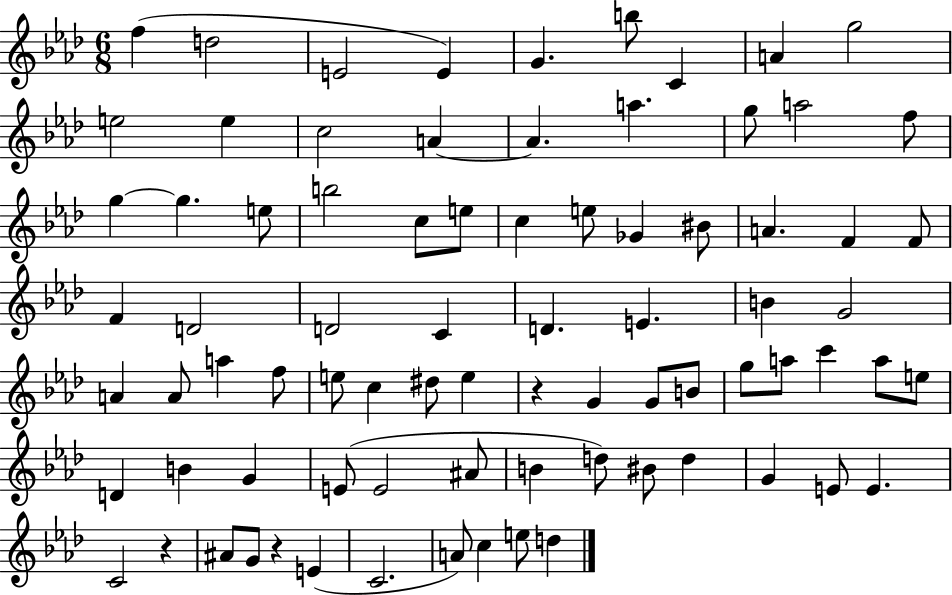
{
  \clef treble
  \numericTimeSignature
  \time 6/8
  \key aes \major
  f''4( d''2 | e'2 e'4) | g'4. b''8 c'4 | a'4 g''2 | \break e''2 e''4 | c''2 a'4~ | a'4. a''4. | g''8 a''2 f''8 | \break g''4~ g''4. e''8 | b''2 c''8 e''8 | c''4 e''8 ges'4 bis'8 | a'4. f'4 f'8 | \break f'4 d'2 | d'2 c'4 | d'4. e'4. | b'4 g'2 | \break a'4 a'8 a''4 f''8 | e''8 c''4 dis''8 e''4 | r4 g'4 g'8 b'8 | g''8 a''8 c'''4 a''8 e''8 | \break d'4 b'4 g'4 | e'8( e'2 ais'8 | b'4 d''8) bis'8 d''4 | g'4 e'8 e'4. | \break c'2 r4 | ais'8 g'8 r4 e'4( | c'2. | a'8) c''4 e''8 d''4 | \break \bar "|."
}